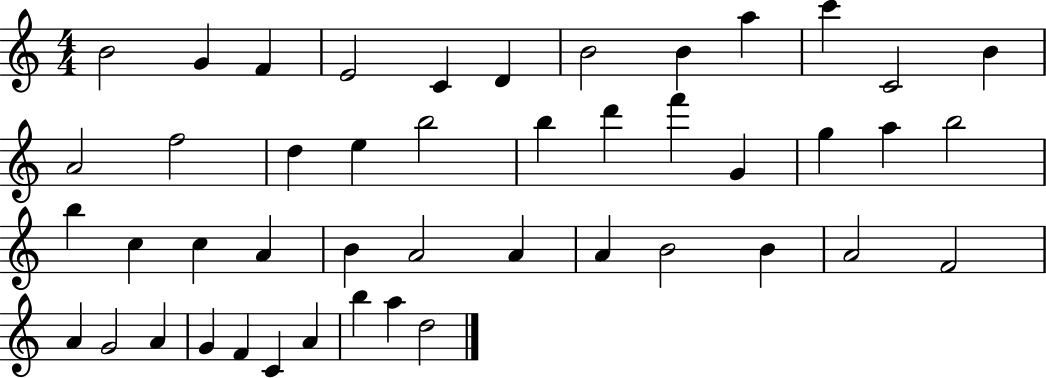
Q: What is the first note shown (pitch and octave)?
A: B4